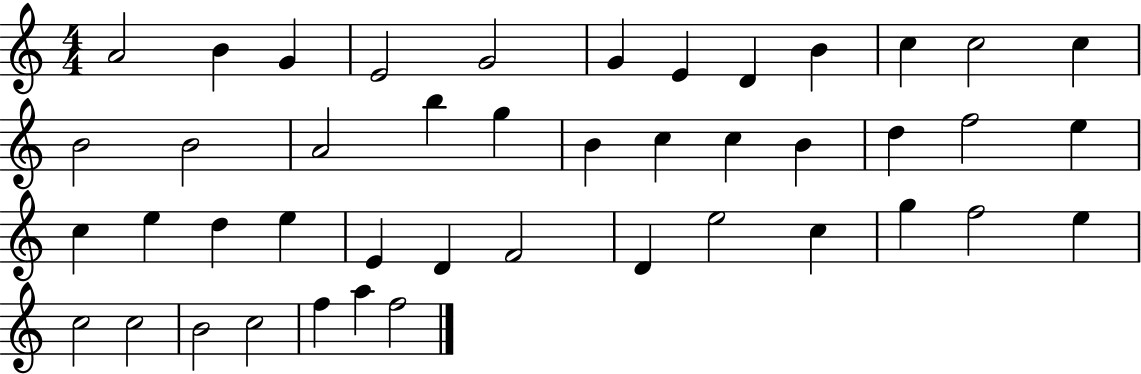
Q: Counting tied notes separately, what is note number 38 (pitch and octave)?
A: C5